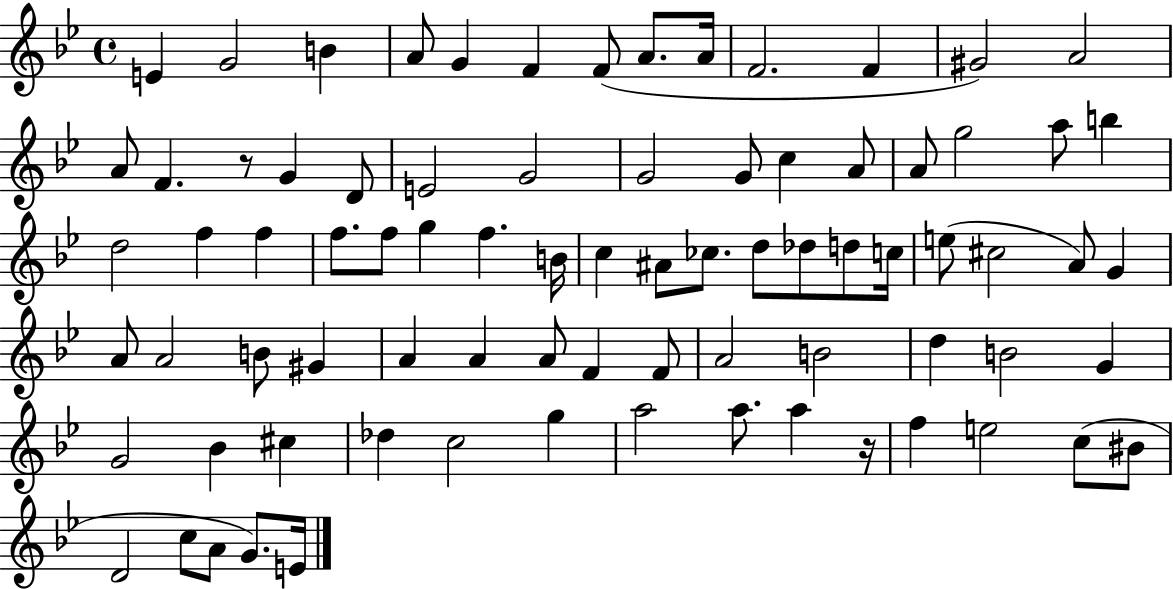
{
  \clef treble
  \time 4/4
  \defaultTimeSignature
  \key bes \major
  e'4 g'2 b'4 | a'8 g'4 f'4 f'8( a'8. a'16 | f'2. f'4 | gis'2) a'2 | \break a'8 f'4. r8 g'4 d'8 | e'2 g'2 | g'2 g'8 c''4 a'8 | a'8 g''2 a''8 b''4 | \break d''2 f''4 f''4 | f''8. f''8 g''4 f''4. b'16 | c''4 ais'8 ces''8. d''8 des''8 d''8 c''16 | e''8( cis''2 a'8) g'4 | \break a'8 a'2 b'8 gis'4 | a'4 a'4 a'8 f'4 f'8 | a'2 b'2 | d''4 b'2 g'4 | \break g'2 bes'4 cis''4 | des''4 c''2 g''4 | a''2 a''8. a''4 r16 | f''4 e''2 c''8( bis'8 | \break d'2 c''8 a'8 g'8.) e'16 | \bar "|."
}